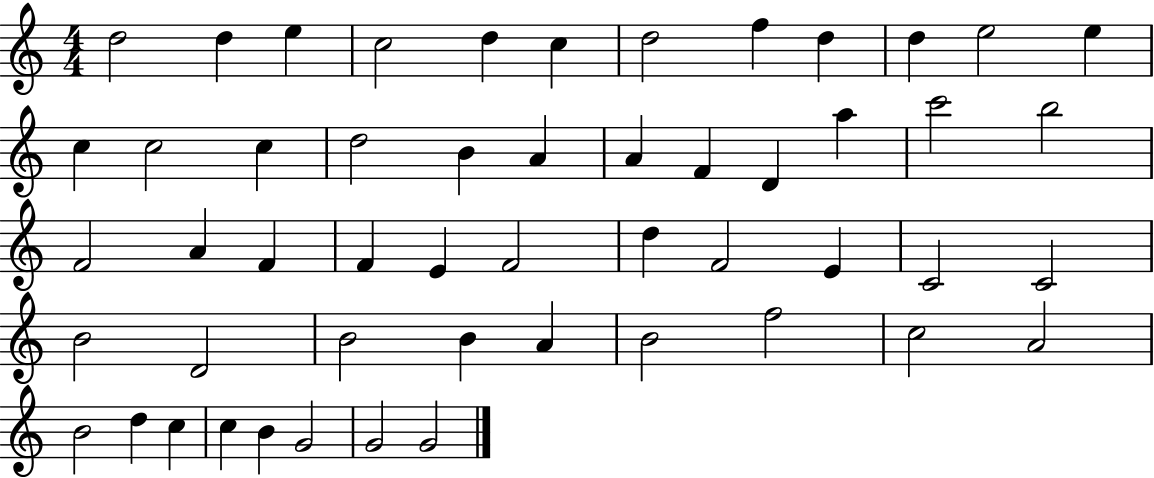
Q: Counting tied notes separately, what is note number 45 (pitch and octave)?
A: B4